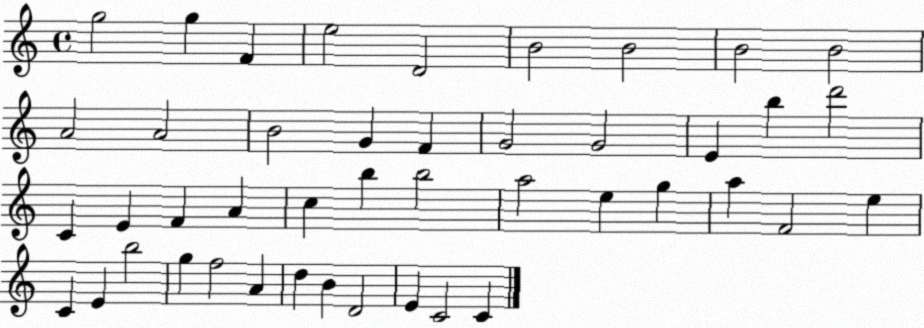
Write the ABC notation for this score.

X:1
T:
M:C
L:1/8
K:C
g4 g2 F2 | e4 D4 | B4 B4 | B4 B4 |
A4 A4 | B4 G2 F2 | G4 G4 | E2 b2 d'4 |
C2 E2 F2 A2 | c2 b2 b4 | a4 e2 g2 | a2 F4 e2 |
C2 E2 b4 | g2 f4 A2 | d2 B2 D4 | E2 C4 C2 |]